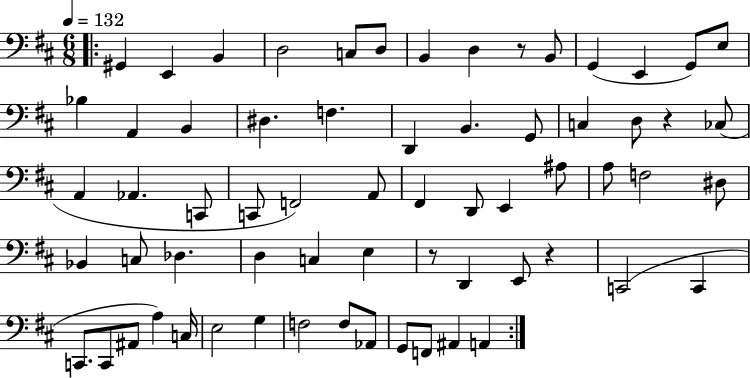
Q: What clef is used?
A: bass